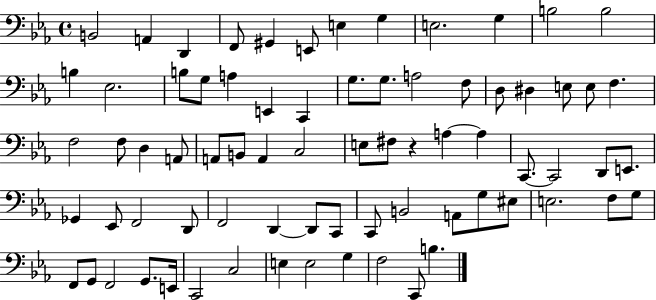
X:1
T:
M:C
L:1/8
K:Eb clef=bass
=B,,4 =A,,2 D,,2 | F,, ^G,,2 =E,, =E,2 =G,2 | =E,6 G,2 | =B,4 =B,4 |
=B,2 E,6 | =B, G, =A,2 =E,,2 C,,2 | G,3/2 G,3/2 =A,4 F, | D, ^D,2 =E, =E, F,3 |
F,4 F, D,2 =A,, | =A,, =B,, =A,,2 C,4 | =E, ^F, z2 =A,2- =A,2 | C,,3/2- C,,4 D,, =E,,3/2 |
_G,,2 E,, F,,4 D,, | F,,4 D,,2- D,, C,, | C,, =B,,4 =A,, G, ^E, | =E,6 F, G, |
F,, G,, F,,4 G,,3/2 =E,,/2 | C,,4 C,4 | =E,2 =E,4 G,2 | F,4 C,, =B,3 |]